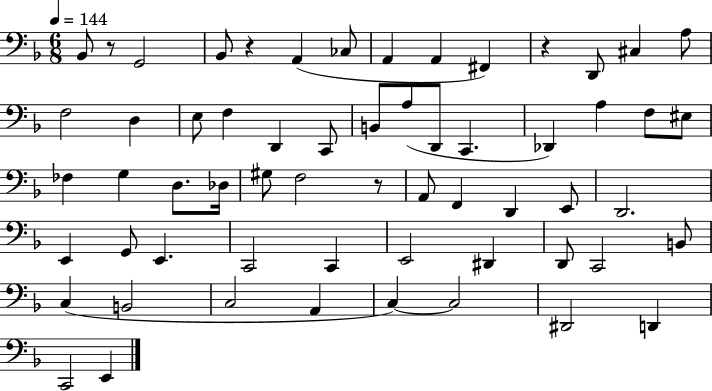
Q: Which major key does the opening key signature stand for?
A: F major